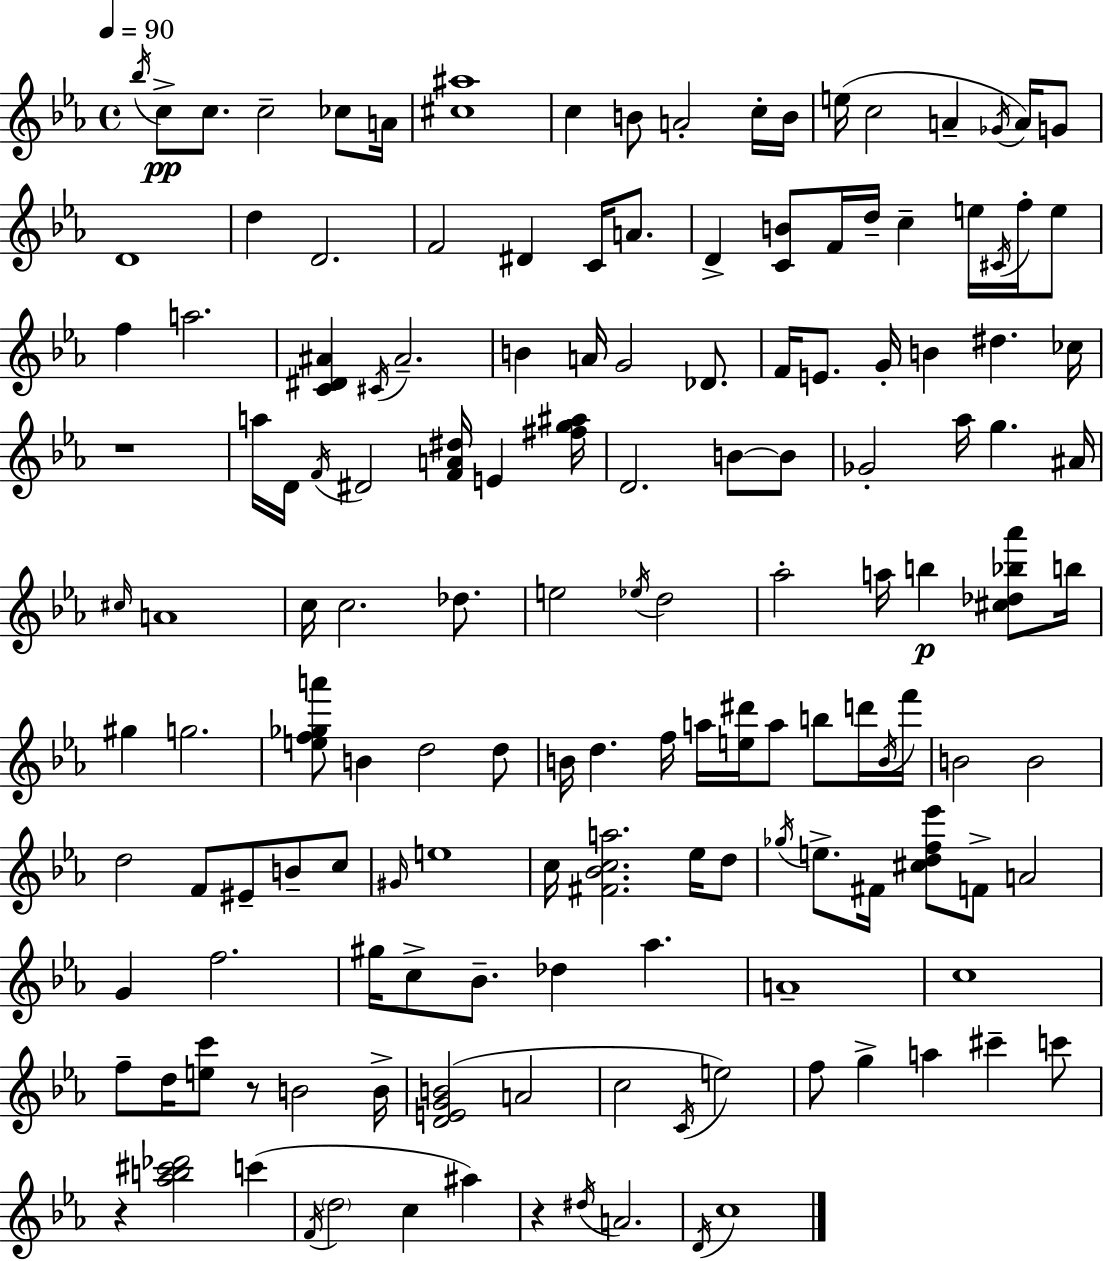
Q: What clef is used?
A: treble